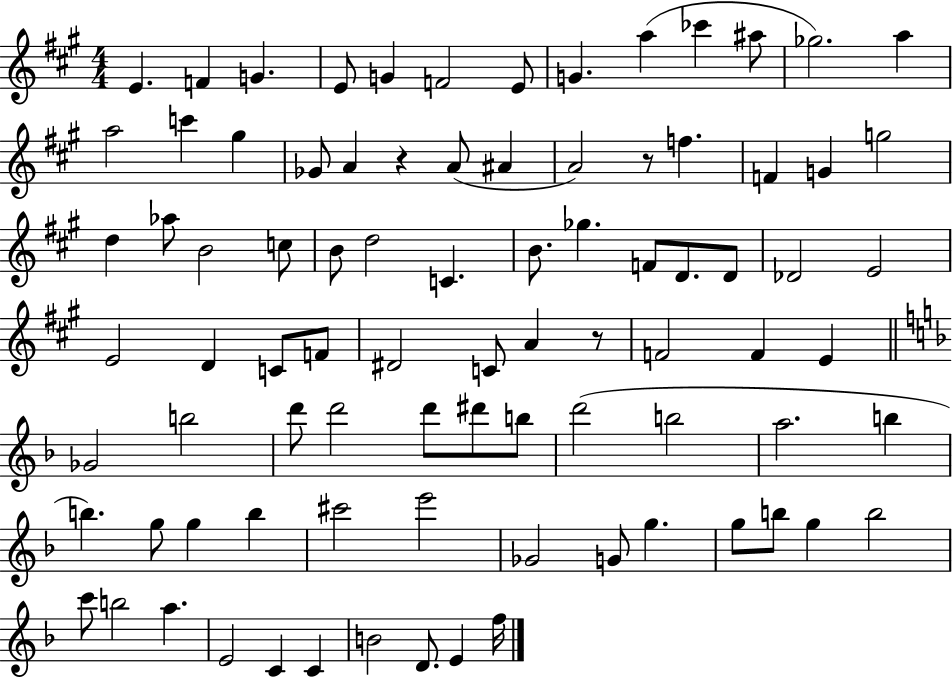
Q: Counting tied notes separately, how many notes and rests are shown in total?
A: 86